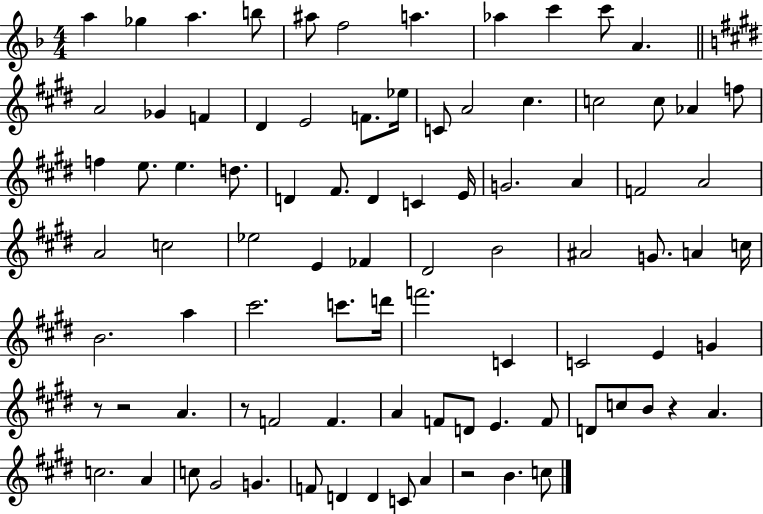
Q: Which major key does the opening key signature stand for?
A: F major